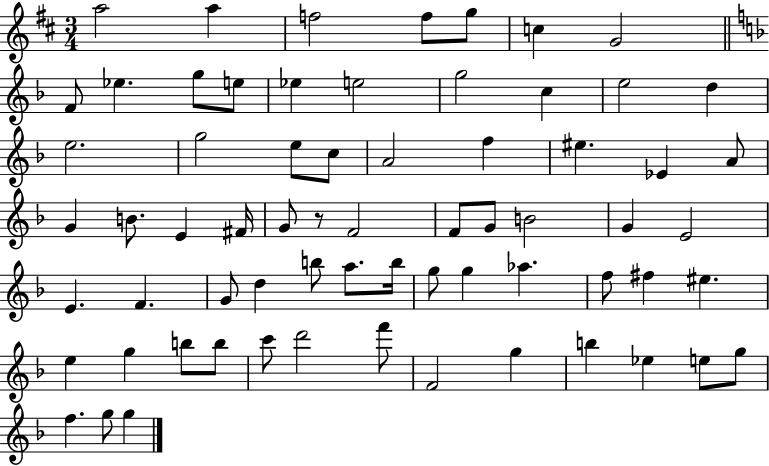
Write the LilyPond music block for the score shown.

{
  \clef treble
  \numericTimeSignature
  \time 3/4
  \key d \major
  a''2 a''4 | f''2 f''8 g''8 | c''4 g'2 | \bar "||" \break \key f \major f'8 ees''4. g''8 e''8 | ees''4 e''2 | g''2 c''4 | e''2 d''4 | \break e''2. | g''2 e''8 c''8 | a'2 f''4 | eis''4. ees'4 a'8 | \break g'4 b'8. e'4 fis'16 | g'8 r8 f'2 | f'8 g'8 b'2 | g'4 e'2 | \break e'4. f'4. | g'8 d''4 b''8 a''8. b''16 | g''8 g''4 aes''4. | f''8 fis''4 eis''4. | \break e''4 g''4 b''8 b''8 | c'''8 d'''2 f'''8 | f'2 g''4 | b''4 ees''4 e''8 g''8 | \break f''4. g''8 g''4 | \bar "|."
}